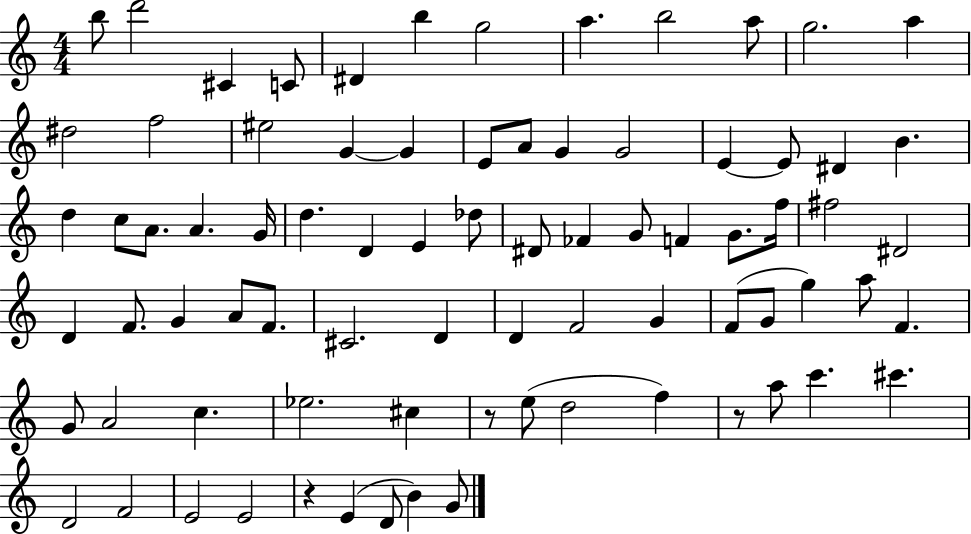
X:1
T:
M:4/4
L:1/8
K:C
b d'4 ^C2 =C | ^D2 b2 g4 | a3 b4 a | g6 a2 |
^d4 f4 | ^e4 G2- G2 | E A G2 G4 | E2- E ^D2 B3 |
d2 c A3/2 A3 G/2 | d3 D2 E2 _d | ^D _F2 G =F2 G3/2 =f/2 | ^f4 ^D4 |
D2 F3/2 G2 A F3/2 | ^C6 D2 | D2 F4 G2 | (F G g2) a F3 |
G A4 c3 | _e6 ^c2 | z (e d4 f2) | z a c'3 ^c'3 |
D4 F4 | E4 E4 | z2 (E2 D B2) G |]